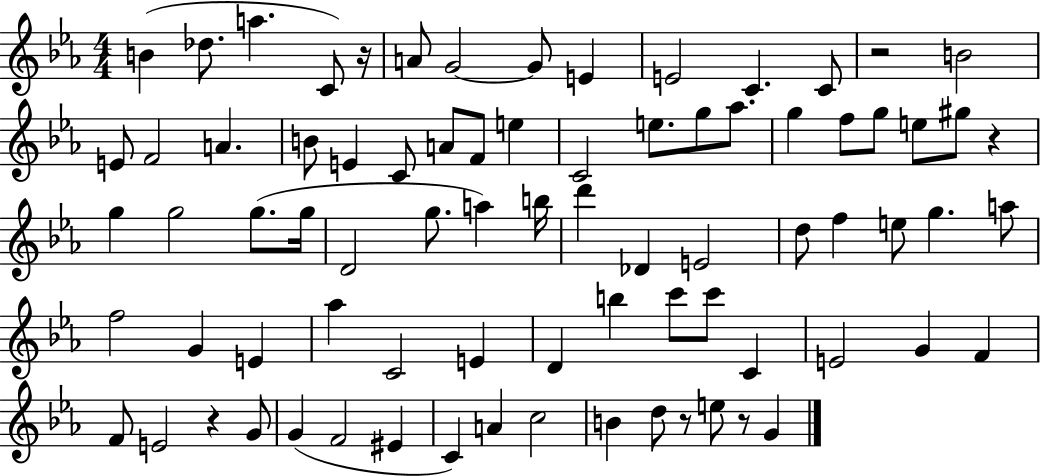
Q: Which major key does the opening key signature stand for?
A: Eb major